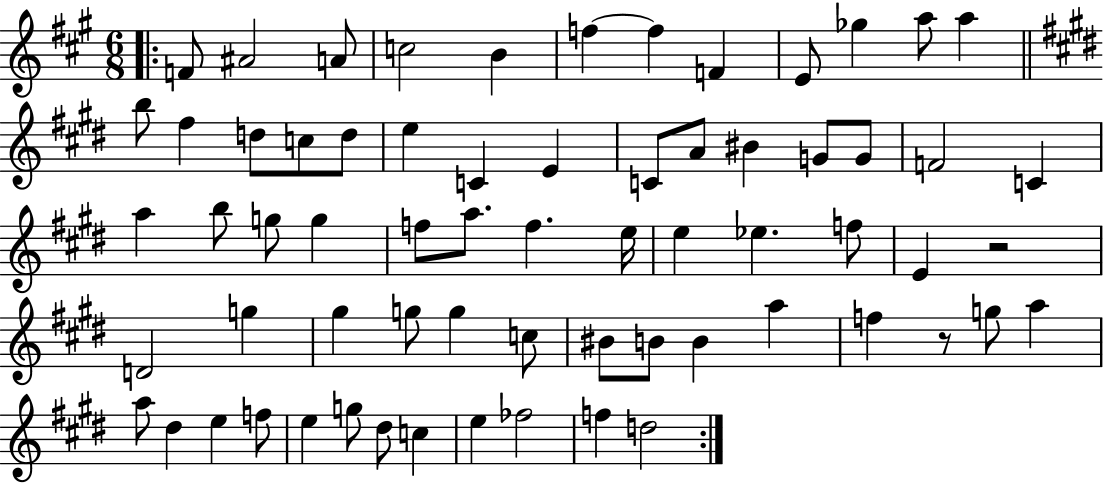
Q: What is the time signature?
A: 6/8